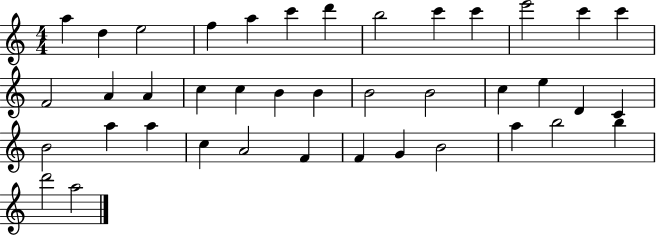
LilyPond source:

{
  \clef treble
  \numericTimeSignature
  \time 4/4
  \key c \major
  a''4 d''4 e''2 | f''4 a''4 c'''4 d'''4 | b''2 c'''4 c'''4 | e'''2 c'''4 c'''4 | \break f'2 a'4 a'4 | c''4 c''4 b'4 b'4 | b'2 b'2 | c''4 e''4 d'4 c'4 | \break b'2 a''4 a''4 | c''4 a'2 f'4 | f'4 g'4 b'2 | a''4 b''2 b''4 | \break d'''2 a''2 | \bar "|."
}